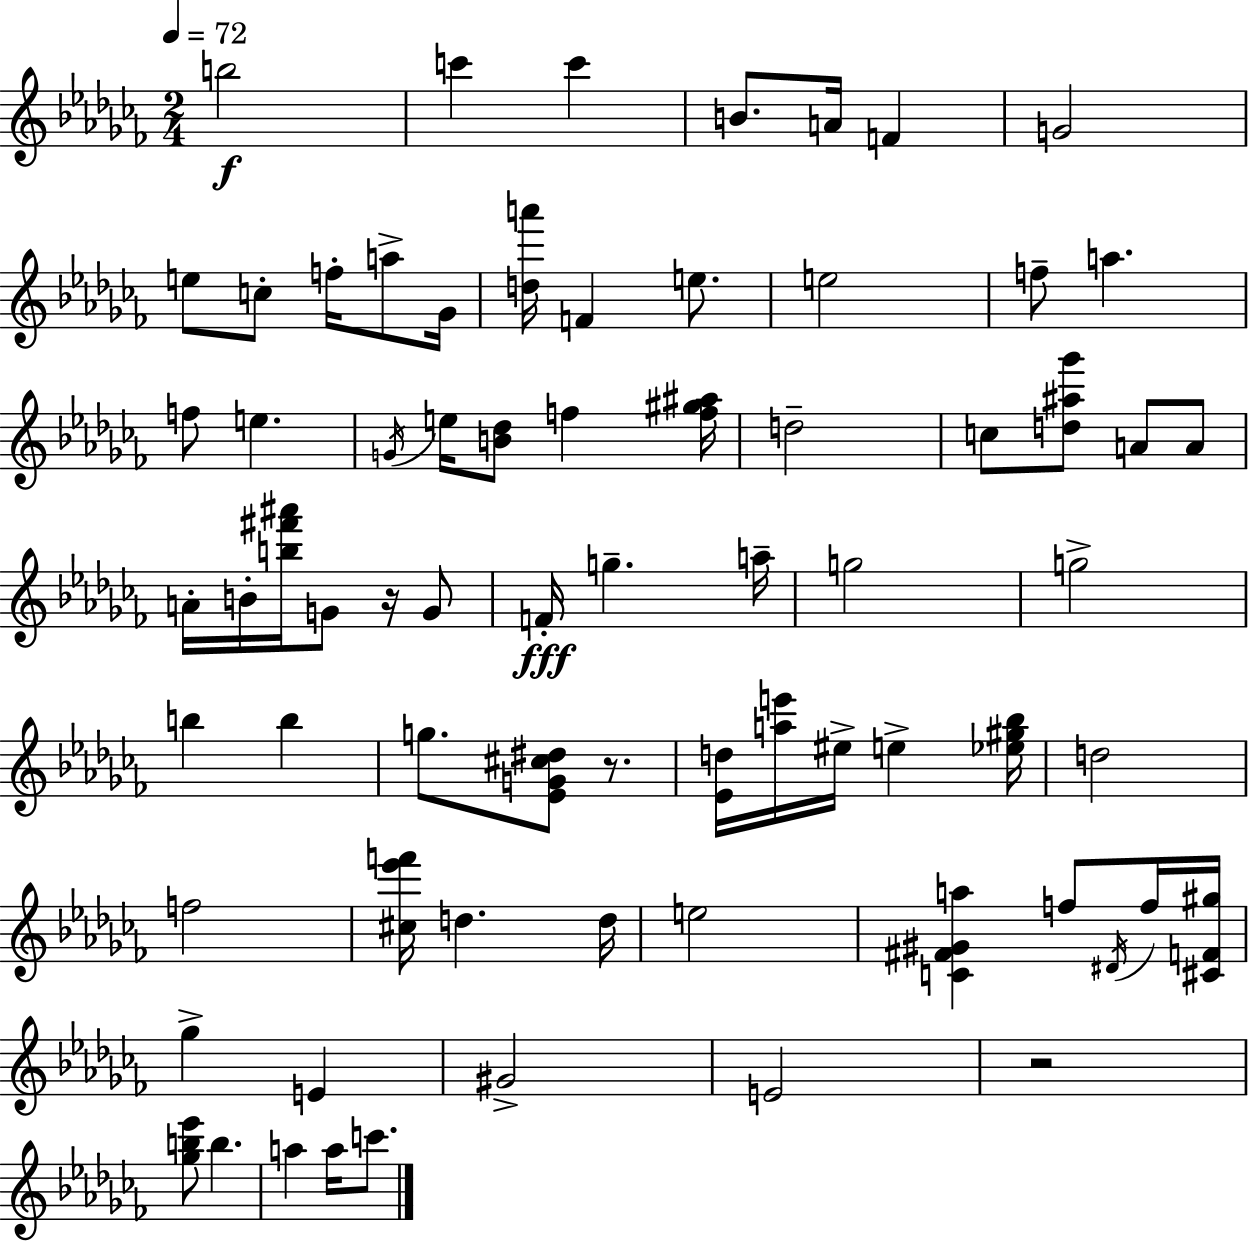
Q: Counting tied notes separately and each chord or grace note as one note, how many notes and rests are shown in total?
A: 72